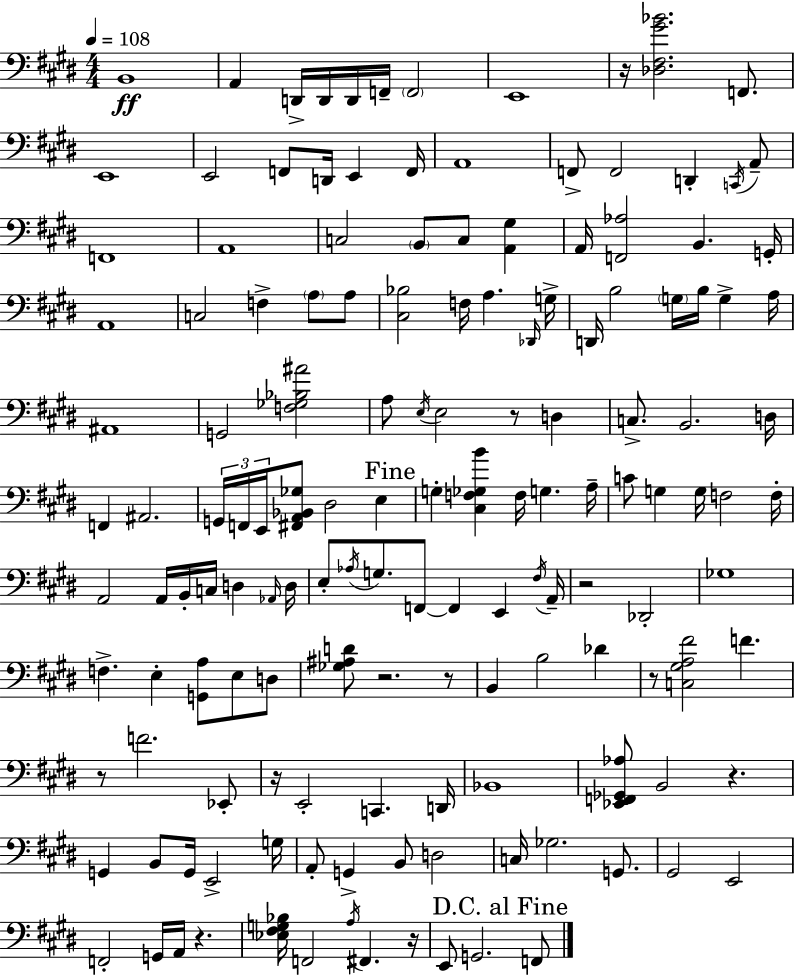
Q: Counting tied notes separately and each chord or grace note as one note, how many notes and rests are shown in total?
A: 147